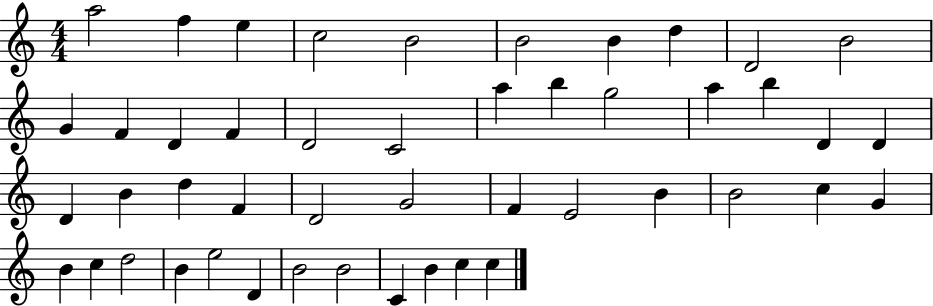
X:1
T:
M:4/4
L:1/8
K:C
a4 f2 e2 | c4 B4 | B4 B2 d2 | D4 B4 |
G2 F2 D2 F2 | D4 C4 | a2 b2 g4 | a2 b2 D2 D2 |
D2 B2 d2 F2 | D4 G4 | F2 E4 B2 | B4 c2 G2 |
B2 c2 d4 | B2 e4 D2 | B4 B4 | C2 B2 c2 c2 |]